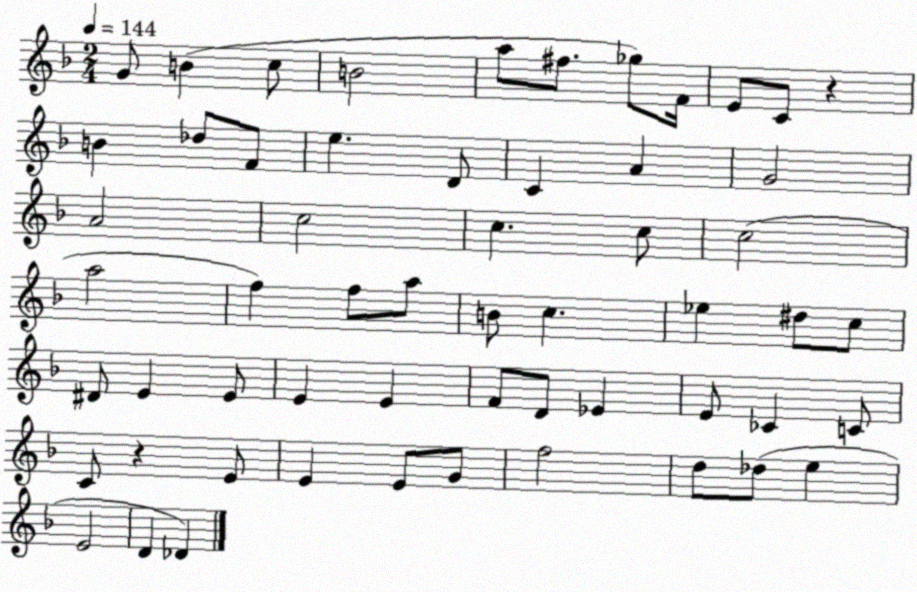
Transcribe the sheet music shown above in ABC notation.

X:1
T:
M:2/4
L:1/8
Q:1/4=144
K:F
G (=B2 c | =B4 | a ^f3/2 _g) =F/2 | E C z2 |
=B2 _d F | e3 D | C2 A2 | G4 |
A4 | c4 | c3 c | (c4 |
a4 | f2) f a | =B c3 | _e2 ^d c |
^D E2 E | E2 E2 | F D _E2 | E _C2 =C |
C z2 E | E2 E G | f4 | d (_d e2 |
E4 | D2 _D2) |]